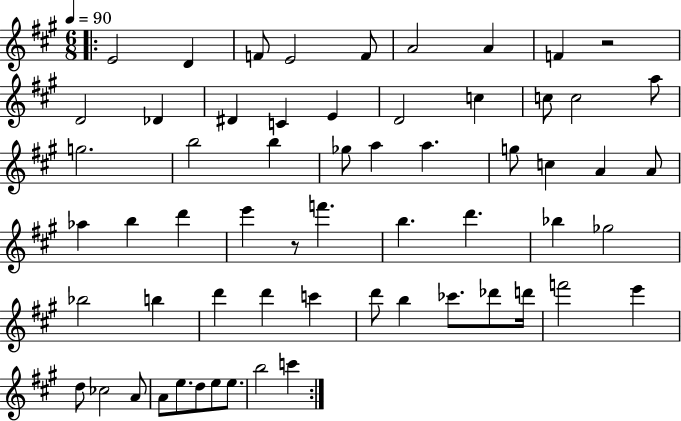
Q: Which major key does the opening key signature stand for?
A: A major